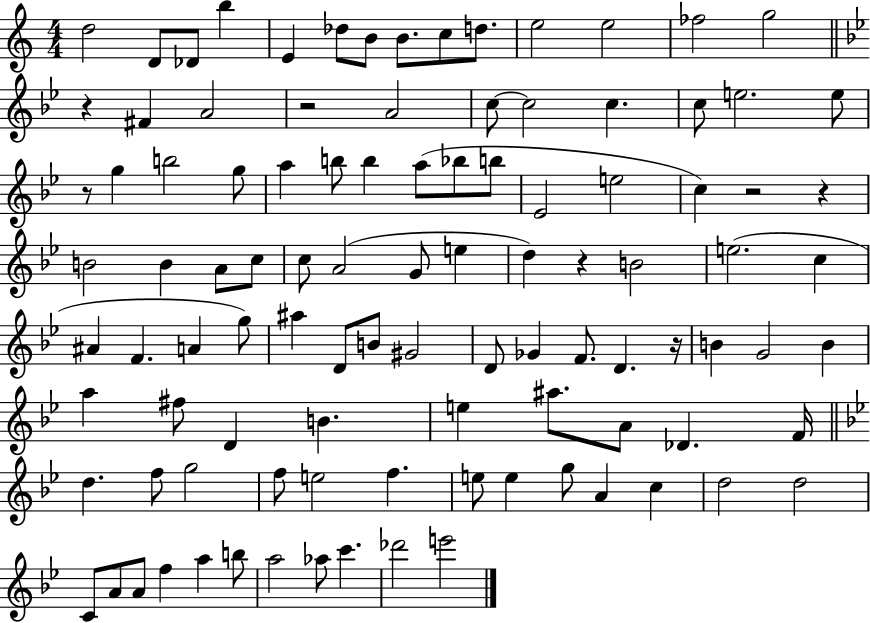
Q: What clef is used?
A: treble